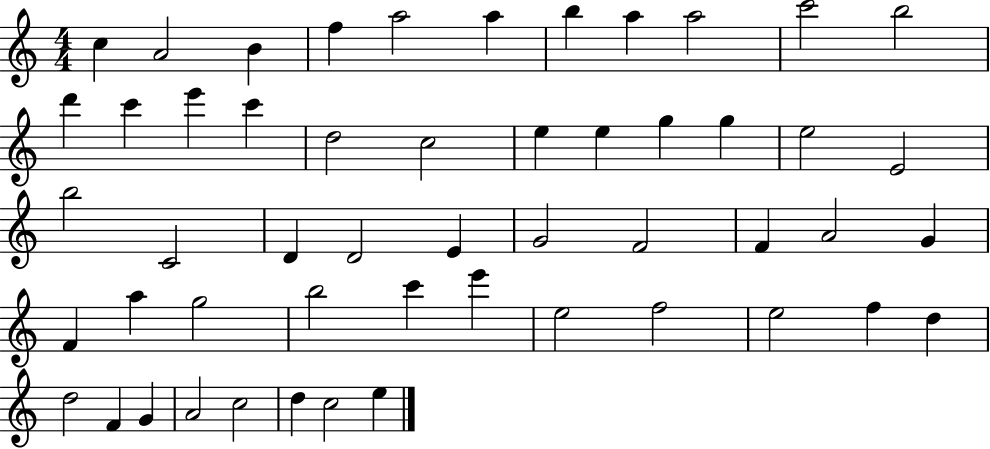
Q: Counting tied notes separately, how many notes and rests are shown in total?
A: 52